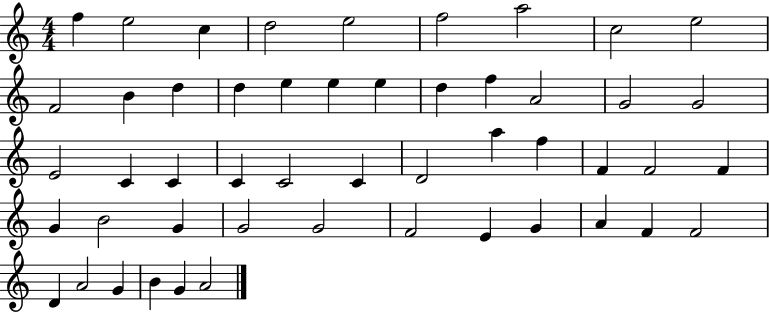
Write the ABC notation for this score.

X:1
T:
M:4/4
L:1/8
K:C
f2 e4 c2 | d4 e4 | f4 a4 | c4 e4 |
F4 B2 d2 | d2 e2 e2 e2 | d2 f2 A4 | G4 G4 |
E4 C2 C2 | C2 C4 C2 | D4 a2 f2 | F2 F4 F2 |
G2 B4 G2 | G4 G4 | F4 E2 G2 | A2 F2 F4 |
D2 A4 G2 | B2 G2 A4 |]